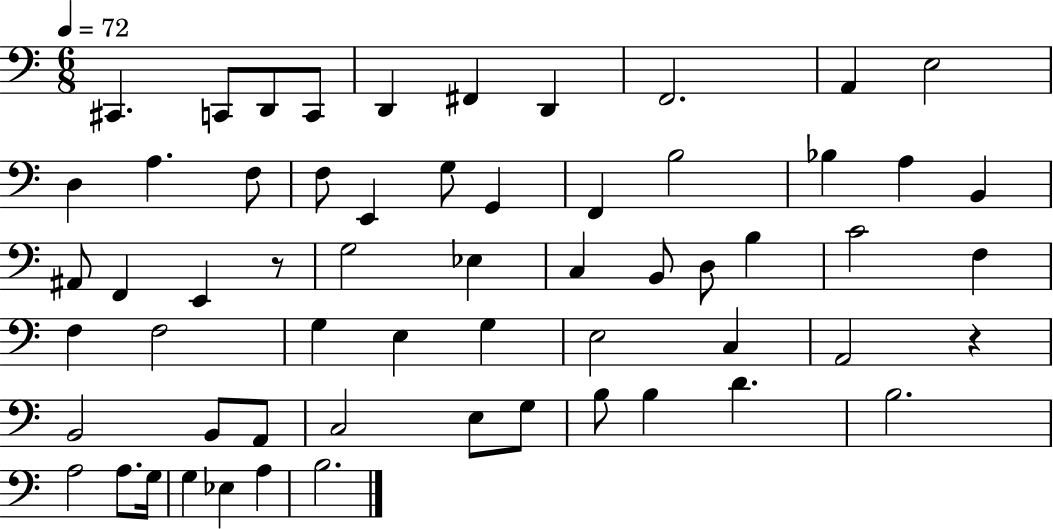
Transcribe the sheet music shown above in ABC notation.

X:1
T:
M:6/8
L:1/8
Q:1/4=72
K:C clef=bass
^C,,3 =C,, D,, =C,, | D,,2 ^F,,2 D,,2 | F,,6 | A,,2 E,4 |
D,2 A,3 F, | F, E,,2 G, G,,2 | F,,2 B,4 | _B,2 A,2 =B,,2 |
^A,, F,,2 E,,2 z | G,4 _E,2 | C,2 B,, D, B,2 | C4 F,2 |
F,2 F,4 | G,2 E,2 G,2 | E,4 C,2 | A,,4 z2 |
B,,4 B,, A,, | C,4 E, G, | B, B,2 D3 | B,6 |
A,4 A,3/2 G,/2 | G,2 _E,2 A,2 | B,6 |]